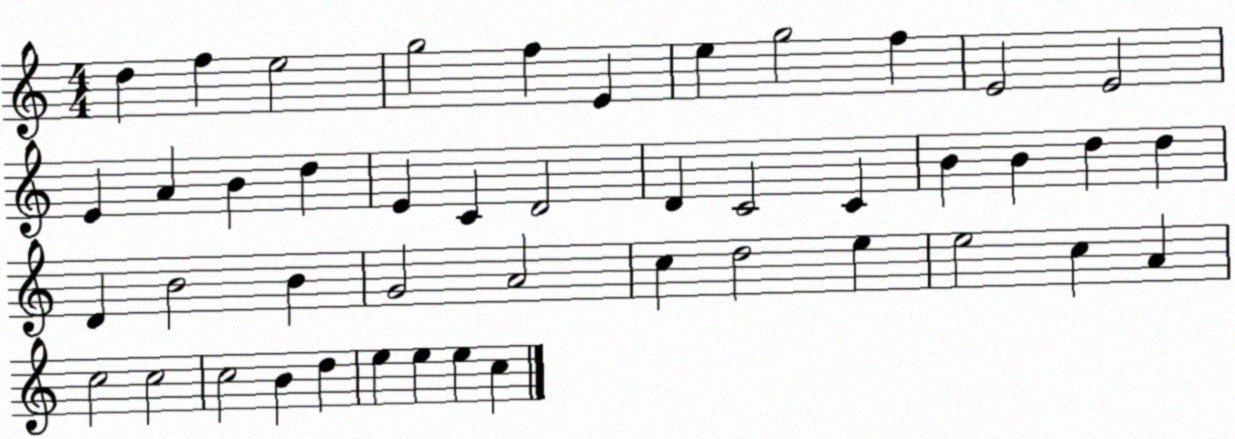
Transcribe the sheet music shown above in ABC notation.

X:1
T:
M:4/4
L:1/8
K:C
d2 f2 e4 | g4 f2 E2 | e2 g4 f2 | E4 E4 |
E2 A2 B2 d2 | E2 C2 D4 | D2 C4 C2 | B2 B2 d2 d2 |
D2 B4 B2 | G4 A4 | c2 d4 e2 | e4 c2 A2 |
c4 c4 | c4 B2 d2 | e2 e2 e2 c2 |]